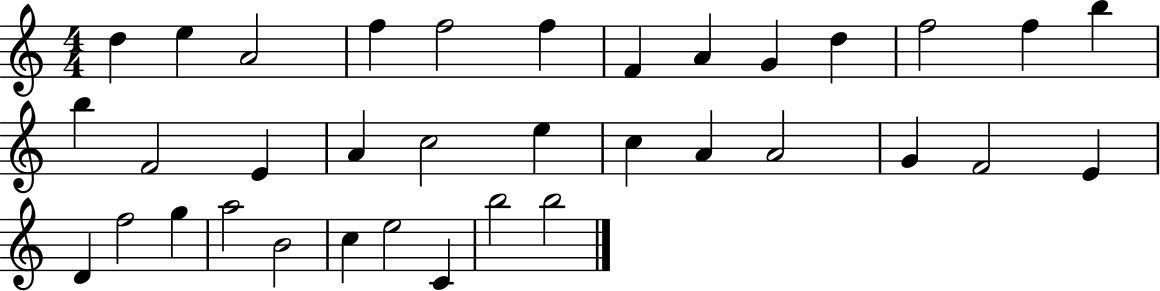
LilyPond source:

{
  \clef treble
  \numericTimeSignature
  \time 4/4
  \key c \major
  d''4 e''4 a'2 | f''4 f''2 f''4 | f'4 a'4 g'4 d''4 | f''2 f''4 b''4 | \break b''4 f'2 e'4 | a'4 c''2 e''4 | c''4 a'4 a'2 | g'4 f'2 e'4 | \break d'4 f''2 g''4 | a''2 b'2 | c''4 e''2 c'4 | b''2 b''2 | \break \bar "|."
}